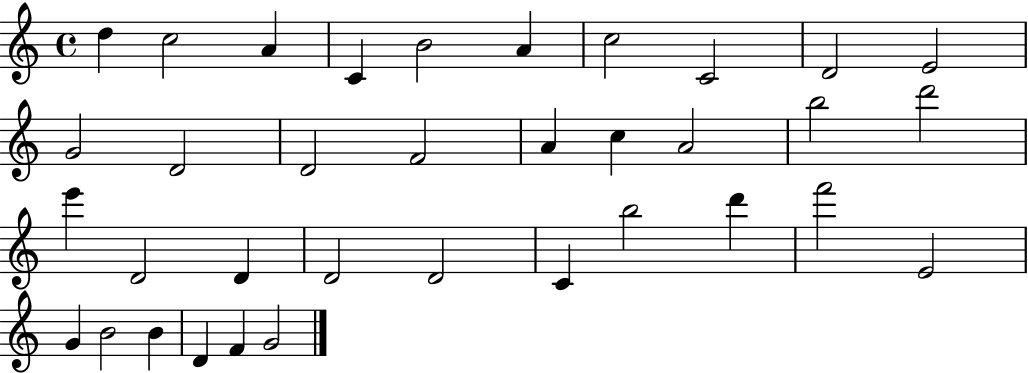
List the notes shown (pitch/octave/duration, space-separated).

D5/q C5/h A4/q C4/q B4/h A4/q C5/h C4/h D4/h E4/h G4/h D4/h D4/h F4/h A4/q C5/q A4/h B5/h D6/h E6/q D4/h D4/q D4/h D4/h C4/q B5/h D6/q F6/h E4/h G4/q B4/h B4/q D4/q F4/q G4/h